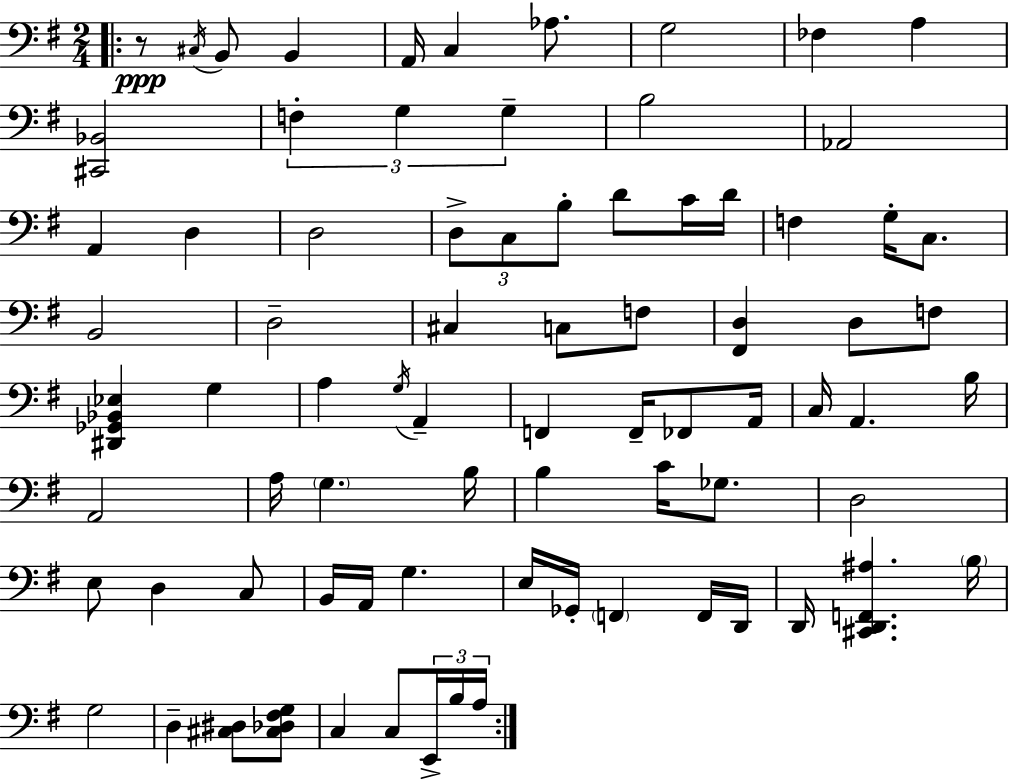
R/e {C#3/s} B2/e B2/q A2/s C3/q Ab3/e. G3/h Fb3/q A3/q [C#2,Bb2]/h 3(F3/q G3/q G3/q) B3/h Ab2/h A2/q D3/q D3/h 3(D3/e C3/e B3/e) D4/e C4/s D4/s F3/q G3/s C3/e. B2/h D3/h C#3/q C3/e F3/e [F#2,D3]/q D3/e F3/e [D#2,Gb2,Bb2,Eb3]/q G3/q A3/q {G3/s} A2/q F2/q F2/s Fb2/e A2/s C3/s A2/q. B3/s A2/h A3/s G3/q. B3/s B3/q C4/s Gb3/e. D3/h E3/e D3/q C3/e B2/s A2/s G3/q. E3/s Gb2/s F2/q F2/s D2/s D2/s [C#2,D2,F2,A#3]/q. B3/s G3/h D3/q [C#3,D#3]/e [C#3,Db3,F#3,G3]/e C3/q C3/e 3(E2/s B3/s A3/s)